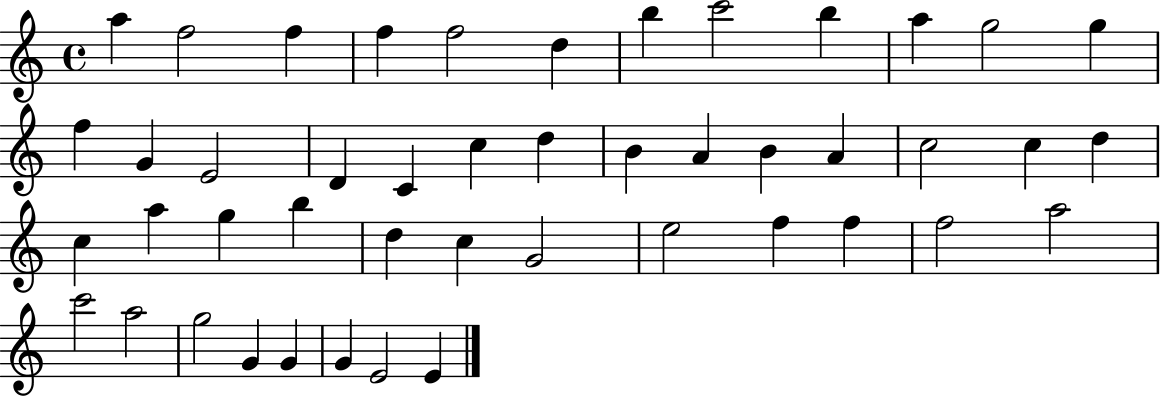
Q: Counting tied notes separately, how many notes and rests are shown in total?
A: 46